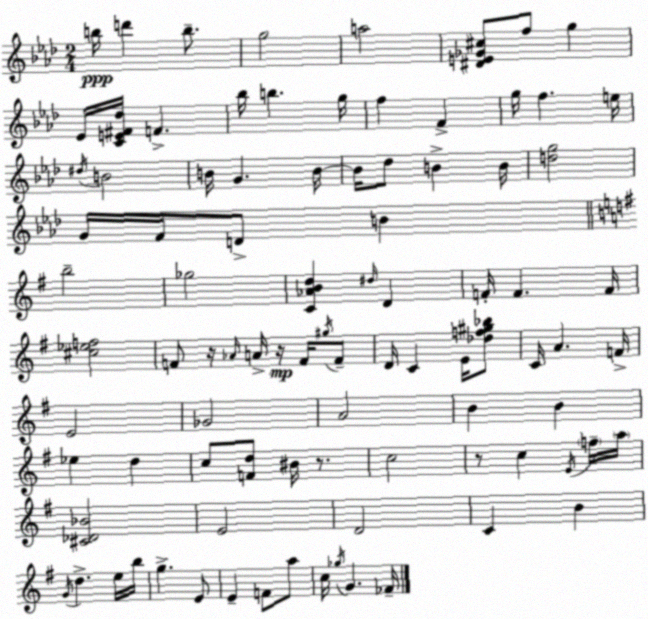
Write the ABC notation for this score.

X:1
T:
M:2/4
L:1/8
K:Fm
!ppp!=b/2 =d'2 !tenuto!=b3/2 | g4 | =a4 | [^D=E_G^c] f =g2 |
E/2 [C=E^Fd]/2 !accent!=F3 | b/2 =b3 g/2 | f2 !accent!F2 | g/2 f3 =e/2 |
{/^d/2} =B4 | =B/2 G3 =B/2- | =B/2 d !accent!=B2 =B/2 | [=dg]4 |
G/2 F/2 !accent!=D =B2 ||
K:G
!tenuto!b4 | _g4 | [C_ABd]2 {^d/2} =D2 | .=F/2 =F3 =F/2 |
[^c_e=f]4 | =F z/2 {_A/2} !accent!=A/2 !mp!z/2 =F/2 {/^g/2} !tenuto!=F | D/2 C2 E/2 [_d=f^g_b] | C/2 A3 !accent!=F/2 |
E4 | _G4 | A4 | B2 B2 |
_e2 d2 | c [=Fd] ^B/2 z3/2 | c4 | z c2 {/E/2} !tenuto!=f/2 a/2 |
[^C_D_B]4 | E4 | D4 | C2 B2 |
{/G/2} !accent!d3 e/2 b/2 | !accent!g3 E | !tenuto!E2 =F a | c/2 {/_g/2} =G3 !tenuto!_F/2 |]